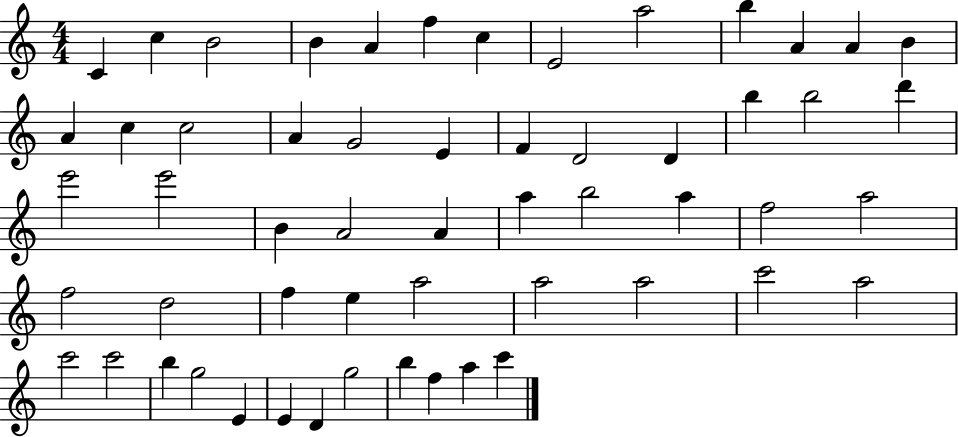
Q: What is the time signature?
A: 4/4